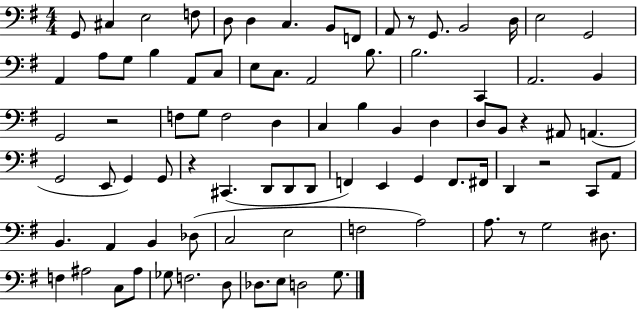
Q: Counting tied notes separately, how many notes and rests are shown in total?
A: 86